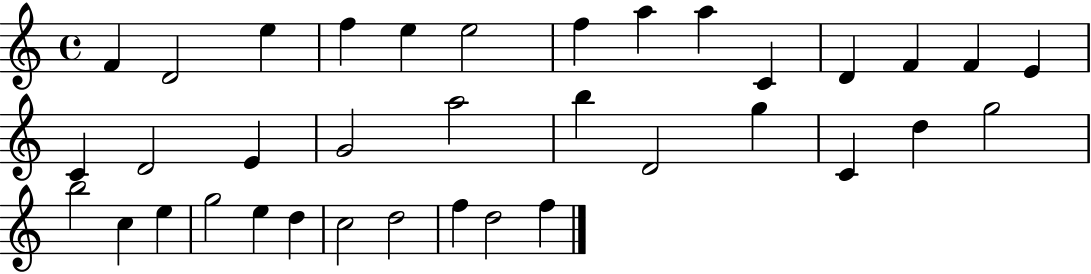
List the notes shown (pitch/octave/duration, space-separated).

F4/q D4/h E5/q F5/q E5/q E5/h F5/q A5/q A5/q C4/q D4/q F4/q F4/q E4/q C4/q D4/h E4/q G4/h A5/h B5/q D4/h G5/q C4/q D5/q G5/h B5/h C5/q E5/q G5/h E5/q D5/q C5/h D5/h F5/q D5/h F5/q